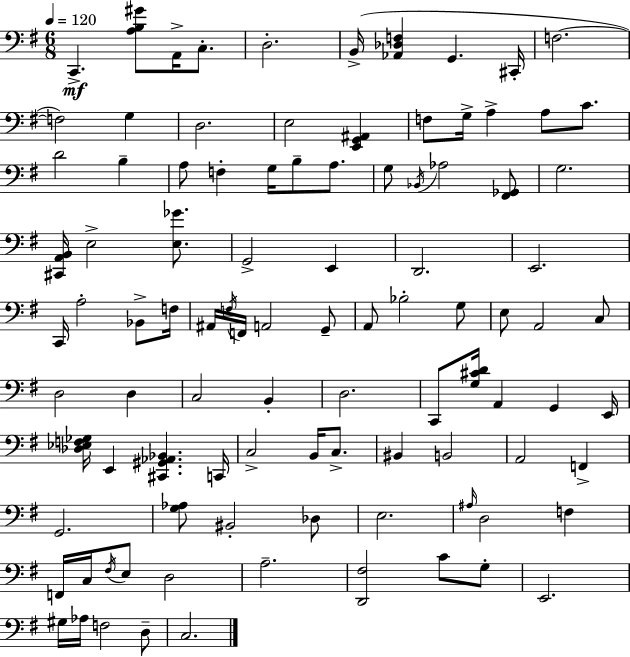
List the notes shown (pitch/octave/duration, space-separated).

C2/q. [A3,B3,G#4]/e A2/s C3/e. D3/h. B2/s [Ab2,Db3,F3]/q G2/q. C#2/s F3/h. F3/h G3/q D3/h. E3/h [E2,G2,A#2]/q F3/e G3/s A3/q A3/e C4/e. D4/h B3/q A3/e F3/q G3/s B3/e A3/e. G3/e {Bb2/s} Ab3/h [F#2,Gb2]/e G3/h. [C#2,A2,B2]/s E3/h [E3,Gb4]/e. G2/h E2/q D2/h. E2/h. C2/s A3/h Bb2/e F3/s A#2/s {F3/s} F2/s A2/h G2/e A2/e Bb3/h G3/e E3/e A2/h C3/e D3/h D3/q C3/h B2/q D3/h. C2/e [G3,C#4,D4]/s A2/q G2/q E2/s [Db3,Eb3,F3,Gb3]/s E2/q [C#2,G#2,Ab2,Bb2]/q. C2/s C3/h B2/s C3/e. B#2/q B2/h A2/h F2/q G2/h. [G3,Ab3]/e B#2/h Db3/e E3/h. {A#3/s} D3/h F3/q F2/s C3/s {F#3/s} E3/e D3/h A3/h. [D2,F#3]/h C4/e G3/e E2/h. G#3/s Ab3/s F3/h D3/e C3/h.